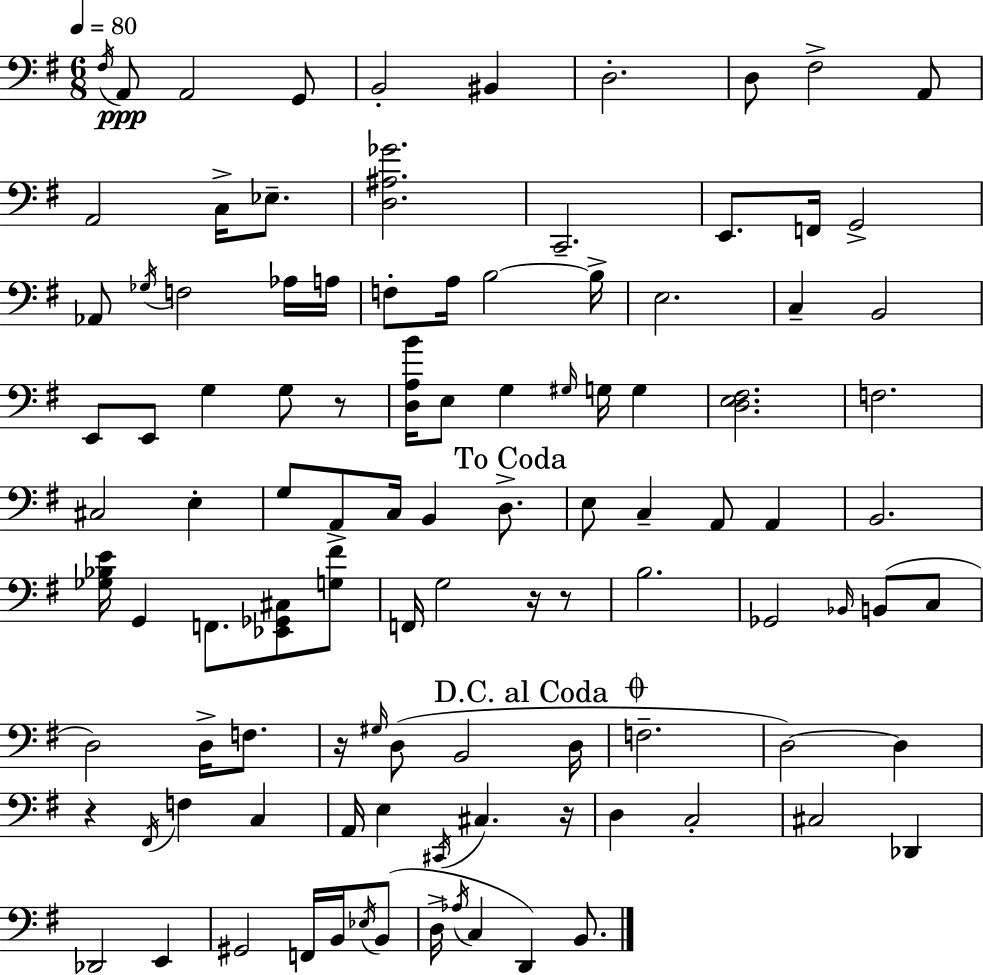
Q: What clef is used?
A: bass